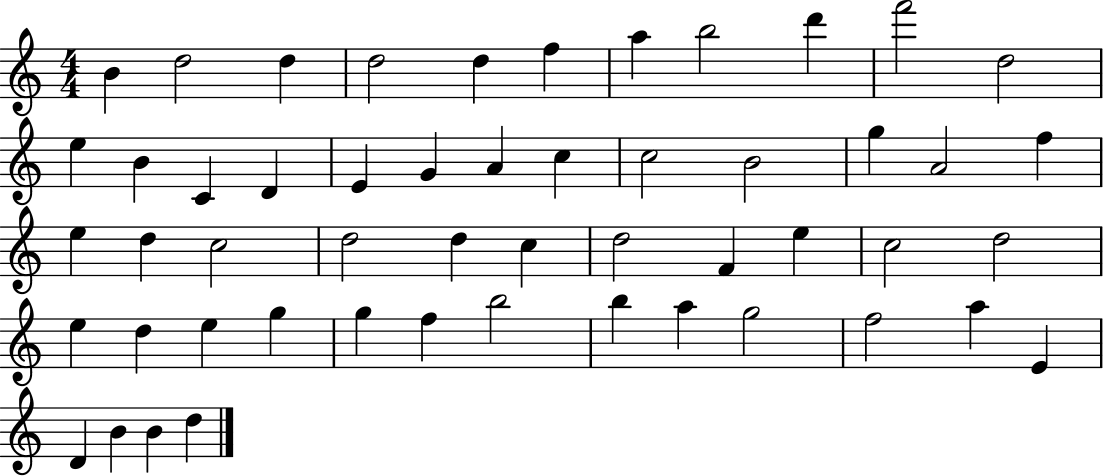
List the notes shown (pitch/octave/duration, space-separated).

B4/q D5/h D5/q D5/h D5/q F5/q A5/q B5/h D6/q F6/h D5/h E5/q B4/q C4/q D4/q E4/q G4/q A4/q C5/q C5/h B4/h G5/q A4/h F5/q E5/q D5/q C5/h D5/h D5/q C5/q D5/h F4/q E5/q C5/h D5/h E5/q D5/q E5/q G5/q G5/q F5/q B5/h B5/q A5/q G5/h F5/h A5/q E4/q D4/q B4/q B4/q D5/q